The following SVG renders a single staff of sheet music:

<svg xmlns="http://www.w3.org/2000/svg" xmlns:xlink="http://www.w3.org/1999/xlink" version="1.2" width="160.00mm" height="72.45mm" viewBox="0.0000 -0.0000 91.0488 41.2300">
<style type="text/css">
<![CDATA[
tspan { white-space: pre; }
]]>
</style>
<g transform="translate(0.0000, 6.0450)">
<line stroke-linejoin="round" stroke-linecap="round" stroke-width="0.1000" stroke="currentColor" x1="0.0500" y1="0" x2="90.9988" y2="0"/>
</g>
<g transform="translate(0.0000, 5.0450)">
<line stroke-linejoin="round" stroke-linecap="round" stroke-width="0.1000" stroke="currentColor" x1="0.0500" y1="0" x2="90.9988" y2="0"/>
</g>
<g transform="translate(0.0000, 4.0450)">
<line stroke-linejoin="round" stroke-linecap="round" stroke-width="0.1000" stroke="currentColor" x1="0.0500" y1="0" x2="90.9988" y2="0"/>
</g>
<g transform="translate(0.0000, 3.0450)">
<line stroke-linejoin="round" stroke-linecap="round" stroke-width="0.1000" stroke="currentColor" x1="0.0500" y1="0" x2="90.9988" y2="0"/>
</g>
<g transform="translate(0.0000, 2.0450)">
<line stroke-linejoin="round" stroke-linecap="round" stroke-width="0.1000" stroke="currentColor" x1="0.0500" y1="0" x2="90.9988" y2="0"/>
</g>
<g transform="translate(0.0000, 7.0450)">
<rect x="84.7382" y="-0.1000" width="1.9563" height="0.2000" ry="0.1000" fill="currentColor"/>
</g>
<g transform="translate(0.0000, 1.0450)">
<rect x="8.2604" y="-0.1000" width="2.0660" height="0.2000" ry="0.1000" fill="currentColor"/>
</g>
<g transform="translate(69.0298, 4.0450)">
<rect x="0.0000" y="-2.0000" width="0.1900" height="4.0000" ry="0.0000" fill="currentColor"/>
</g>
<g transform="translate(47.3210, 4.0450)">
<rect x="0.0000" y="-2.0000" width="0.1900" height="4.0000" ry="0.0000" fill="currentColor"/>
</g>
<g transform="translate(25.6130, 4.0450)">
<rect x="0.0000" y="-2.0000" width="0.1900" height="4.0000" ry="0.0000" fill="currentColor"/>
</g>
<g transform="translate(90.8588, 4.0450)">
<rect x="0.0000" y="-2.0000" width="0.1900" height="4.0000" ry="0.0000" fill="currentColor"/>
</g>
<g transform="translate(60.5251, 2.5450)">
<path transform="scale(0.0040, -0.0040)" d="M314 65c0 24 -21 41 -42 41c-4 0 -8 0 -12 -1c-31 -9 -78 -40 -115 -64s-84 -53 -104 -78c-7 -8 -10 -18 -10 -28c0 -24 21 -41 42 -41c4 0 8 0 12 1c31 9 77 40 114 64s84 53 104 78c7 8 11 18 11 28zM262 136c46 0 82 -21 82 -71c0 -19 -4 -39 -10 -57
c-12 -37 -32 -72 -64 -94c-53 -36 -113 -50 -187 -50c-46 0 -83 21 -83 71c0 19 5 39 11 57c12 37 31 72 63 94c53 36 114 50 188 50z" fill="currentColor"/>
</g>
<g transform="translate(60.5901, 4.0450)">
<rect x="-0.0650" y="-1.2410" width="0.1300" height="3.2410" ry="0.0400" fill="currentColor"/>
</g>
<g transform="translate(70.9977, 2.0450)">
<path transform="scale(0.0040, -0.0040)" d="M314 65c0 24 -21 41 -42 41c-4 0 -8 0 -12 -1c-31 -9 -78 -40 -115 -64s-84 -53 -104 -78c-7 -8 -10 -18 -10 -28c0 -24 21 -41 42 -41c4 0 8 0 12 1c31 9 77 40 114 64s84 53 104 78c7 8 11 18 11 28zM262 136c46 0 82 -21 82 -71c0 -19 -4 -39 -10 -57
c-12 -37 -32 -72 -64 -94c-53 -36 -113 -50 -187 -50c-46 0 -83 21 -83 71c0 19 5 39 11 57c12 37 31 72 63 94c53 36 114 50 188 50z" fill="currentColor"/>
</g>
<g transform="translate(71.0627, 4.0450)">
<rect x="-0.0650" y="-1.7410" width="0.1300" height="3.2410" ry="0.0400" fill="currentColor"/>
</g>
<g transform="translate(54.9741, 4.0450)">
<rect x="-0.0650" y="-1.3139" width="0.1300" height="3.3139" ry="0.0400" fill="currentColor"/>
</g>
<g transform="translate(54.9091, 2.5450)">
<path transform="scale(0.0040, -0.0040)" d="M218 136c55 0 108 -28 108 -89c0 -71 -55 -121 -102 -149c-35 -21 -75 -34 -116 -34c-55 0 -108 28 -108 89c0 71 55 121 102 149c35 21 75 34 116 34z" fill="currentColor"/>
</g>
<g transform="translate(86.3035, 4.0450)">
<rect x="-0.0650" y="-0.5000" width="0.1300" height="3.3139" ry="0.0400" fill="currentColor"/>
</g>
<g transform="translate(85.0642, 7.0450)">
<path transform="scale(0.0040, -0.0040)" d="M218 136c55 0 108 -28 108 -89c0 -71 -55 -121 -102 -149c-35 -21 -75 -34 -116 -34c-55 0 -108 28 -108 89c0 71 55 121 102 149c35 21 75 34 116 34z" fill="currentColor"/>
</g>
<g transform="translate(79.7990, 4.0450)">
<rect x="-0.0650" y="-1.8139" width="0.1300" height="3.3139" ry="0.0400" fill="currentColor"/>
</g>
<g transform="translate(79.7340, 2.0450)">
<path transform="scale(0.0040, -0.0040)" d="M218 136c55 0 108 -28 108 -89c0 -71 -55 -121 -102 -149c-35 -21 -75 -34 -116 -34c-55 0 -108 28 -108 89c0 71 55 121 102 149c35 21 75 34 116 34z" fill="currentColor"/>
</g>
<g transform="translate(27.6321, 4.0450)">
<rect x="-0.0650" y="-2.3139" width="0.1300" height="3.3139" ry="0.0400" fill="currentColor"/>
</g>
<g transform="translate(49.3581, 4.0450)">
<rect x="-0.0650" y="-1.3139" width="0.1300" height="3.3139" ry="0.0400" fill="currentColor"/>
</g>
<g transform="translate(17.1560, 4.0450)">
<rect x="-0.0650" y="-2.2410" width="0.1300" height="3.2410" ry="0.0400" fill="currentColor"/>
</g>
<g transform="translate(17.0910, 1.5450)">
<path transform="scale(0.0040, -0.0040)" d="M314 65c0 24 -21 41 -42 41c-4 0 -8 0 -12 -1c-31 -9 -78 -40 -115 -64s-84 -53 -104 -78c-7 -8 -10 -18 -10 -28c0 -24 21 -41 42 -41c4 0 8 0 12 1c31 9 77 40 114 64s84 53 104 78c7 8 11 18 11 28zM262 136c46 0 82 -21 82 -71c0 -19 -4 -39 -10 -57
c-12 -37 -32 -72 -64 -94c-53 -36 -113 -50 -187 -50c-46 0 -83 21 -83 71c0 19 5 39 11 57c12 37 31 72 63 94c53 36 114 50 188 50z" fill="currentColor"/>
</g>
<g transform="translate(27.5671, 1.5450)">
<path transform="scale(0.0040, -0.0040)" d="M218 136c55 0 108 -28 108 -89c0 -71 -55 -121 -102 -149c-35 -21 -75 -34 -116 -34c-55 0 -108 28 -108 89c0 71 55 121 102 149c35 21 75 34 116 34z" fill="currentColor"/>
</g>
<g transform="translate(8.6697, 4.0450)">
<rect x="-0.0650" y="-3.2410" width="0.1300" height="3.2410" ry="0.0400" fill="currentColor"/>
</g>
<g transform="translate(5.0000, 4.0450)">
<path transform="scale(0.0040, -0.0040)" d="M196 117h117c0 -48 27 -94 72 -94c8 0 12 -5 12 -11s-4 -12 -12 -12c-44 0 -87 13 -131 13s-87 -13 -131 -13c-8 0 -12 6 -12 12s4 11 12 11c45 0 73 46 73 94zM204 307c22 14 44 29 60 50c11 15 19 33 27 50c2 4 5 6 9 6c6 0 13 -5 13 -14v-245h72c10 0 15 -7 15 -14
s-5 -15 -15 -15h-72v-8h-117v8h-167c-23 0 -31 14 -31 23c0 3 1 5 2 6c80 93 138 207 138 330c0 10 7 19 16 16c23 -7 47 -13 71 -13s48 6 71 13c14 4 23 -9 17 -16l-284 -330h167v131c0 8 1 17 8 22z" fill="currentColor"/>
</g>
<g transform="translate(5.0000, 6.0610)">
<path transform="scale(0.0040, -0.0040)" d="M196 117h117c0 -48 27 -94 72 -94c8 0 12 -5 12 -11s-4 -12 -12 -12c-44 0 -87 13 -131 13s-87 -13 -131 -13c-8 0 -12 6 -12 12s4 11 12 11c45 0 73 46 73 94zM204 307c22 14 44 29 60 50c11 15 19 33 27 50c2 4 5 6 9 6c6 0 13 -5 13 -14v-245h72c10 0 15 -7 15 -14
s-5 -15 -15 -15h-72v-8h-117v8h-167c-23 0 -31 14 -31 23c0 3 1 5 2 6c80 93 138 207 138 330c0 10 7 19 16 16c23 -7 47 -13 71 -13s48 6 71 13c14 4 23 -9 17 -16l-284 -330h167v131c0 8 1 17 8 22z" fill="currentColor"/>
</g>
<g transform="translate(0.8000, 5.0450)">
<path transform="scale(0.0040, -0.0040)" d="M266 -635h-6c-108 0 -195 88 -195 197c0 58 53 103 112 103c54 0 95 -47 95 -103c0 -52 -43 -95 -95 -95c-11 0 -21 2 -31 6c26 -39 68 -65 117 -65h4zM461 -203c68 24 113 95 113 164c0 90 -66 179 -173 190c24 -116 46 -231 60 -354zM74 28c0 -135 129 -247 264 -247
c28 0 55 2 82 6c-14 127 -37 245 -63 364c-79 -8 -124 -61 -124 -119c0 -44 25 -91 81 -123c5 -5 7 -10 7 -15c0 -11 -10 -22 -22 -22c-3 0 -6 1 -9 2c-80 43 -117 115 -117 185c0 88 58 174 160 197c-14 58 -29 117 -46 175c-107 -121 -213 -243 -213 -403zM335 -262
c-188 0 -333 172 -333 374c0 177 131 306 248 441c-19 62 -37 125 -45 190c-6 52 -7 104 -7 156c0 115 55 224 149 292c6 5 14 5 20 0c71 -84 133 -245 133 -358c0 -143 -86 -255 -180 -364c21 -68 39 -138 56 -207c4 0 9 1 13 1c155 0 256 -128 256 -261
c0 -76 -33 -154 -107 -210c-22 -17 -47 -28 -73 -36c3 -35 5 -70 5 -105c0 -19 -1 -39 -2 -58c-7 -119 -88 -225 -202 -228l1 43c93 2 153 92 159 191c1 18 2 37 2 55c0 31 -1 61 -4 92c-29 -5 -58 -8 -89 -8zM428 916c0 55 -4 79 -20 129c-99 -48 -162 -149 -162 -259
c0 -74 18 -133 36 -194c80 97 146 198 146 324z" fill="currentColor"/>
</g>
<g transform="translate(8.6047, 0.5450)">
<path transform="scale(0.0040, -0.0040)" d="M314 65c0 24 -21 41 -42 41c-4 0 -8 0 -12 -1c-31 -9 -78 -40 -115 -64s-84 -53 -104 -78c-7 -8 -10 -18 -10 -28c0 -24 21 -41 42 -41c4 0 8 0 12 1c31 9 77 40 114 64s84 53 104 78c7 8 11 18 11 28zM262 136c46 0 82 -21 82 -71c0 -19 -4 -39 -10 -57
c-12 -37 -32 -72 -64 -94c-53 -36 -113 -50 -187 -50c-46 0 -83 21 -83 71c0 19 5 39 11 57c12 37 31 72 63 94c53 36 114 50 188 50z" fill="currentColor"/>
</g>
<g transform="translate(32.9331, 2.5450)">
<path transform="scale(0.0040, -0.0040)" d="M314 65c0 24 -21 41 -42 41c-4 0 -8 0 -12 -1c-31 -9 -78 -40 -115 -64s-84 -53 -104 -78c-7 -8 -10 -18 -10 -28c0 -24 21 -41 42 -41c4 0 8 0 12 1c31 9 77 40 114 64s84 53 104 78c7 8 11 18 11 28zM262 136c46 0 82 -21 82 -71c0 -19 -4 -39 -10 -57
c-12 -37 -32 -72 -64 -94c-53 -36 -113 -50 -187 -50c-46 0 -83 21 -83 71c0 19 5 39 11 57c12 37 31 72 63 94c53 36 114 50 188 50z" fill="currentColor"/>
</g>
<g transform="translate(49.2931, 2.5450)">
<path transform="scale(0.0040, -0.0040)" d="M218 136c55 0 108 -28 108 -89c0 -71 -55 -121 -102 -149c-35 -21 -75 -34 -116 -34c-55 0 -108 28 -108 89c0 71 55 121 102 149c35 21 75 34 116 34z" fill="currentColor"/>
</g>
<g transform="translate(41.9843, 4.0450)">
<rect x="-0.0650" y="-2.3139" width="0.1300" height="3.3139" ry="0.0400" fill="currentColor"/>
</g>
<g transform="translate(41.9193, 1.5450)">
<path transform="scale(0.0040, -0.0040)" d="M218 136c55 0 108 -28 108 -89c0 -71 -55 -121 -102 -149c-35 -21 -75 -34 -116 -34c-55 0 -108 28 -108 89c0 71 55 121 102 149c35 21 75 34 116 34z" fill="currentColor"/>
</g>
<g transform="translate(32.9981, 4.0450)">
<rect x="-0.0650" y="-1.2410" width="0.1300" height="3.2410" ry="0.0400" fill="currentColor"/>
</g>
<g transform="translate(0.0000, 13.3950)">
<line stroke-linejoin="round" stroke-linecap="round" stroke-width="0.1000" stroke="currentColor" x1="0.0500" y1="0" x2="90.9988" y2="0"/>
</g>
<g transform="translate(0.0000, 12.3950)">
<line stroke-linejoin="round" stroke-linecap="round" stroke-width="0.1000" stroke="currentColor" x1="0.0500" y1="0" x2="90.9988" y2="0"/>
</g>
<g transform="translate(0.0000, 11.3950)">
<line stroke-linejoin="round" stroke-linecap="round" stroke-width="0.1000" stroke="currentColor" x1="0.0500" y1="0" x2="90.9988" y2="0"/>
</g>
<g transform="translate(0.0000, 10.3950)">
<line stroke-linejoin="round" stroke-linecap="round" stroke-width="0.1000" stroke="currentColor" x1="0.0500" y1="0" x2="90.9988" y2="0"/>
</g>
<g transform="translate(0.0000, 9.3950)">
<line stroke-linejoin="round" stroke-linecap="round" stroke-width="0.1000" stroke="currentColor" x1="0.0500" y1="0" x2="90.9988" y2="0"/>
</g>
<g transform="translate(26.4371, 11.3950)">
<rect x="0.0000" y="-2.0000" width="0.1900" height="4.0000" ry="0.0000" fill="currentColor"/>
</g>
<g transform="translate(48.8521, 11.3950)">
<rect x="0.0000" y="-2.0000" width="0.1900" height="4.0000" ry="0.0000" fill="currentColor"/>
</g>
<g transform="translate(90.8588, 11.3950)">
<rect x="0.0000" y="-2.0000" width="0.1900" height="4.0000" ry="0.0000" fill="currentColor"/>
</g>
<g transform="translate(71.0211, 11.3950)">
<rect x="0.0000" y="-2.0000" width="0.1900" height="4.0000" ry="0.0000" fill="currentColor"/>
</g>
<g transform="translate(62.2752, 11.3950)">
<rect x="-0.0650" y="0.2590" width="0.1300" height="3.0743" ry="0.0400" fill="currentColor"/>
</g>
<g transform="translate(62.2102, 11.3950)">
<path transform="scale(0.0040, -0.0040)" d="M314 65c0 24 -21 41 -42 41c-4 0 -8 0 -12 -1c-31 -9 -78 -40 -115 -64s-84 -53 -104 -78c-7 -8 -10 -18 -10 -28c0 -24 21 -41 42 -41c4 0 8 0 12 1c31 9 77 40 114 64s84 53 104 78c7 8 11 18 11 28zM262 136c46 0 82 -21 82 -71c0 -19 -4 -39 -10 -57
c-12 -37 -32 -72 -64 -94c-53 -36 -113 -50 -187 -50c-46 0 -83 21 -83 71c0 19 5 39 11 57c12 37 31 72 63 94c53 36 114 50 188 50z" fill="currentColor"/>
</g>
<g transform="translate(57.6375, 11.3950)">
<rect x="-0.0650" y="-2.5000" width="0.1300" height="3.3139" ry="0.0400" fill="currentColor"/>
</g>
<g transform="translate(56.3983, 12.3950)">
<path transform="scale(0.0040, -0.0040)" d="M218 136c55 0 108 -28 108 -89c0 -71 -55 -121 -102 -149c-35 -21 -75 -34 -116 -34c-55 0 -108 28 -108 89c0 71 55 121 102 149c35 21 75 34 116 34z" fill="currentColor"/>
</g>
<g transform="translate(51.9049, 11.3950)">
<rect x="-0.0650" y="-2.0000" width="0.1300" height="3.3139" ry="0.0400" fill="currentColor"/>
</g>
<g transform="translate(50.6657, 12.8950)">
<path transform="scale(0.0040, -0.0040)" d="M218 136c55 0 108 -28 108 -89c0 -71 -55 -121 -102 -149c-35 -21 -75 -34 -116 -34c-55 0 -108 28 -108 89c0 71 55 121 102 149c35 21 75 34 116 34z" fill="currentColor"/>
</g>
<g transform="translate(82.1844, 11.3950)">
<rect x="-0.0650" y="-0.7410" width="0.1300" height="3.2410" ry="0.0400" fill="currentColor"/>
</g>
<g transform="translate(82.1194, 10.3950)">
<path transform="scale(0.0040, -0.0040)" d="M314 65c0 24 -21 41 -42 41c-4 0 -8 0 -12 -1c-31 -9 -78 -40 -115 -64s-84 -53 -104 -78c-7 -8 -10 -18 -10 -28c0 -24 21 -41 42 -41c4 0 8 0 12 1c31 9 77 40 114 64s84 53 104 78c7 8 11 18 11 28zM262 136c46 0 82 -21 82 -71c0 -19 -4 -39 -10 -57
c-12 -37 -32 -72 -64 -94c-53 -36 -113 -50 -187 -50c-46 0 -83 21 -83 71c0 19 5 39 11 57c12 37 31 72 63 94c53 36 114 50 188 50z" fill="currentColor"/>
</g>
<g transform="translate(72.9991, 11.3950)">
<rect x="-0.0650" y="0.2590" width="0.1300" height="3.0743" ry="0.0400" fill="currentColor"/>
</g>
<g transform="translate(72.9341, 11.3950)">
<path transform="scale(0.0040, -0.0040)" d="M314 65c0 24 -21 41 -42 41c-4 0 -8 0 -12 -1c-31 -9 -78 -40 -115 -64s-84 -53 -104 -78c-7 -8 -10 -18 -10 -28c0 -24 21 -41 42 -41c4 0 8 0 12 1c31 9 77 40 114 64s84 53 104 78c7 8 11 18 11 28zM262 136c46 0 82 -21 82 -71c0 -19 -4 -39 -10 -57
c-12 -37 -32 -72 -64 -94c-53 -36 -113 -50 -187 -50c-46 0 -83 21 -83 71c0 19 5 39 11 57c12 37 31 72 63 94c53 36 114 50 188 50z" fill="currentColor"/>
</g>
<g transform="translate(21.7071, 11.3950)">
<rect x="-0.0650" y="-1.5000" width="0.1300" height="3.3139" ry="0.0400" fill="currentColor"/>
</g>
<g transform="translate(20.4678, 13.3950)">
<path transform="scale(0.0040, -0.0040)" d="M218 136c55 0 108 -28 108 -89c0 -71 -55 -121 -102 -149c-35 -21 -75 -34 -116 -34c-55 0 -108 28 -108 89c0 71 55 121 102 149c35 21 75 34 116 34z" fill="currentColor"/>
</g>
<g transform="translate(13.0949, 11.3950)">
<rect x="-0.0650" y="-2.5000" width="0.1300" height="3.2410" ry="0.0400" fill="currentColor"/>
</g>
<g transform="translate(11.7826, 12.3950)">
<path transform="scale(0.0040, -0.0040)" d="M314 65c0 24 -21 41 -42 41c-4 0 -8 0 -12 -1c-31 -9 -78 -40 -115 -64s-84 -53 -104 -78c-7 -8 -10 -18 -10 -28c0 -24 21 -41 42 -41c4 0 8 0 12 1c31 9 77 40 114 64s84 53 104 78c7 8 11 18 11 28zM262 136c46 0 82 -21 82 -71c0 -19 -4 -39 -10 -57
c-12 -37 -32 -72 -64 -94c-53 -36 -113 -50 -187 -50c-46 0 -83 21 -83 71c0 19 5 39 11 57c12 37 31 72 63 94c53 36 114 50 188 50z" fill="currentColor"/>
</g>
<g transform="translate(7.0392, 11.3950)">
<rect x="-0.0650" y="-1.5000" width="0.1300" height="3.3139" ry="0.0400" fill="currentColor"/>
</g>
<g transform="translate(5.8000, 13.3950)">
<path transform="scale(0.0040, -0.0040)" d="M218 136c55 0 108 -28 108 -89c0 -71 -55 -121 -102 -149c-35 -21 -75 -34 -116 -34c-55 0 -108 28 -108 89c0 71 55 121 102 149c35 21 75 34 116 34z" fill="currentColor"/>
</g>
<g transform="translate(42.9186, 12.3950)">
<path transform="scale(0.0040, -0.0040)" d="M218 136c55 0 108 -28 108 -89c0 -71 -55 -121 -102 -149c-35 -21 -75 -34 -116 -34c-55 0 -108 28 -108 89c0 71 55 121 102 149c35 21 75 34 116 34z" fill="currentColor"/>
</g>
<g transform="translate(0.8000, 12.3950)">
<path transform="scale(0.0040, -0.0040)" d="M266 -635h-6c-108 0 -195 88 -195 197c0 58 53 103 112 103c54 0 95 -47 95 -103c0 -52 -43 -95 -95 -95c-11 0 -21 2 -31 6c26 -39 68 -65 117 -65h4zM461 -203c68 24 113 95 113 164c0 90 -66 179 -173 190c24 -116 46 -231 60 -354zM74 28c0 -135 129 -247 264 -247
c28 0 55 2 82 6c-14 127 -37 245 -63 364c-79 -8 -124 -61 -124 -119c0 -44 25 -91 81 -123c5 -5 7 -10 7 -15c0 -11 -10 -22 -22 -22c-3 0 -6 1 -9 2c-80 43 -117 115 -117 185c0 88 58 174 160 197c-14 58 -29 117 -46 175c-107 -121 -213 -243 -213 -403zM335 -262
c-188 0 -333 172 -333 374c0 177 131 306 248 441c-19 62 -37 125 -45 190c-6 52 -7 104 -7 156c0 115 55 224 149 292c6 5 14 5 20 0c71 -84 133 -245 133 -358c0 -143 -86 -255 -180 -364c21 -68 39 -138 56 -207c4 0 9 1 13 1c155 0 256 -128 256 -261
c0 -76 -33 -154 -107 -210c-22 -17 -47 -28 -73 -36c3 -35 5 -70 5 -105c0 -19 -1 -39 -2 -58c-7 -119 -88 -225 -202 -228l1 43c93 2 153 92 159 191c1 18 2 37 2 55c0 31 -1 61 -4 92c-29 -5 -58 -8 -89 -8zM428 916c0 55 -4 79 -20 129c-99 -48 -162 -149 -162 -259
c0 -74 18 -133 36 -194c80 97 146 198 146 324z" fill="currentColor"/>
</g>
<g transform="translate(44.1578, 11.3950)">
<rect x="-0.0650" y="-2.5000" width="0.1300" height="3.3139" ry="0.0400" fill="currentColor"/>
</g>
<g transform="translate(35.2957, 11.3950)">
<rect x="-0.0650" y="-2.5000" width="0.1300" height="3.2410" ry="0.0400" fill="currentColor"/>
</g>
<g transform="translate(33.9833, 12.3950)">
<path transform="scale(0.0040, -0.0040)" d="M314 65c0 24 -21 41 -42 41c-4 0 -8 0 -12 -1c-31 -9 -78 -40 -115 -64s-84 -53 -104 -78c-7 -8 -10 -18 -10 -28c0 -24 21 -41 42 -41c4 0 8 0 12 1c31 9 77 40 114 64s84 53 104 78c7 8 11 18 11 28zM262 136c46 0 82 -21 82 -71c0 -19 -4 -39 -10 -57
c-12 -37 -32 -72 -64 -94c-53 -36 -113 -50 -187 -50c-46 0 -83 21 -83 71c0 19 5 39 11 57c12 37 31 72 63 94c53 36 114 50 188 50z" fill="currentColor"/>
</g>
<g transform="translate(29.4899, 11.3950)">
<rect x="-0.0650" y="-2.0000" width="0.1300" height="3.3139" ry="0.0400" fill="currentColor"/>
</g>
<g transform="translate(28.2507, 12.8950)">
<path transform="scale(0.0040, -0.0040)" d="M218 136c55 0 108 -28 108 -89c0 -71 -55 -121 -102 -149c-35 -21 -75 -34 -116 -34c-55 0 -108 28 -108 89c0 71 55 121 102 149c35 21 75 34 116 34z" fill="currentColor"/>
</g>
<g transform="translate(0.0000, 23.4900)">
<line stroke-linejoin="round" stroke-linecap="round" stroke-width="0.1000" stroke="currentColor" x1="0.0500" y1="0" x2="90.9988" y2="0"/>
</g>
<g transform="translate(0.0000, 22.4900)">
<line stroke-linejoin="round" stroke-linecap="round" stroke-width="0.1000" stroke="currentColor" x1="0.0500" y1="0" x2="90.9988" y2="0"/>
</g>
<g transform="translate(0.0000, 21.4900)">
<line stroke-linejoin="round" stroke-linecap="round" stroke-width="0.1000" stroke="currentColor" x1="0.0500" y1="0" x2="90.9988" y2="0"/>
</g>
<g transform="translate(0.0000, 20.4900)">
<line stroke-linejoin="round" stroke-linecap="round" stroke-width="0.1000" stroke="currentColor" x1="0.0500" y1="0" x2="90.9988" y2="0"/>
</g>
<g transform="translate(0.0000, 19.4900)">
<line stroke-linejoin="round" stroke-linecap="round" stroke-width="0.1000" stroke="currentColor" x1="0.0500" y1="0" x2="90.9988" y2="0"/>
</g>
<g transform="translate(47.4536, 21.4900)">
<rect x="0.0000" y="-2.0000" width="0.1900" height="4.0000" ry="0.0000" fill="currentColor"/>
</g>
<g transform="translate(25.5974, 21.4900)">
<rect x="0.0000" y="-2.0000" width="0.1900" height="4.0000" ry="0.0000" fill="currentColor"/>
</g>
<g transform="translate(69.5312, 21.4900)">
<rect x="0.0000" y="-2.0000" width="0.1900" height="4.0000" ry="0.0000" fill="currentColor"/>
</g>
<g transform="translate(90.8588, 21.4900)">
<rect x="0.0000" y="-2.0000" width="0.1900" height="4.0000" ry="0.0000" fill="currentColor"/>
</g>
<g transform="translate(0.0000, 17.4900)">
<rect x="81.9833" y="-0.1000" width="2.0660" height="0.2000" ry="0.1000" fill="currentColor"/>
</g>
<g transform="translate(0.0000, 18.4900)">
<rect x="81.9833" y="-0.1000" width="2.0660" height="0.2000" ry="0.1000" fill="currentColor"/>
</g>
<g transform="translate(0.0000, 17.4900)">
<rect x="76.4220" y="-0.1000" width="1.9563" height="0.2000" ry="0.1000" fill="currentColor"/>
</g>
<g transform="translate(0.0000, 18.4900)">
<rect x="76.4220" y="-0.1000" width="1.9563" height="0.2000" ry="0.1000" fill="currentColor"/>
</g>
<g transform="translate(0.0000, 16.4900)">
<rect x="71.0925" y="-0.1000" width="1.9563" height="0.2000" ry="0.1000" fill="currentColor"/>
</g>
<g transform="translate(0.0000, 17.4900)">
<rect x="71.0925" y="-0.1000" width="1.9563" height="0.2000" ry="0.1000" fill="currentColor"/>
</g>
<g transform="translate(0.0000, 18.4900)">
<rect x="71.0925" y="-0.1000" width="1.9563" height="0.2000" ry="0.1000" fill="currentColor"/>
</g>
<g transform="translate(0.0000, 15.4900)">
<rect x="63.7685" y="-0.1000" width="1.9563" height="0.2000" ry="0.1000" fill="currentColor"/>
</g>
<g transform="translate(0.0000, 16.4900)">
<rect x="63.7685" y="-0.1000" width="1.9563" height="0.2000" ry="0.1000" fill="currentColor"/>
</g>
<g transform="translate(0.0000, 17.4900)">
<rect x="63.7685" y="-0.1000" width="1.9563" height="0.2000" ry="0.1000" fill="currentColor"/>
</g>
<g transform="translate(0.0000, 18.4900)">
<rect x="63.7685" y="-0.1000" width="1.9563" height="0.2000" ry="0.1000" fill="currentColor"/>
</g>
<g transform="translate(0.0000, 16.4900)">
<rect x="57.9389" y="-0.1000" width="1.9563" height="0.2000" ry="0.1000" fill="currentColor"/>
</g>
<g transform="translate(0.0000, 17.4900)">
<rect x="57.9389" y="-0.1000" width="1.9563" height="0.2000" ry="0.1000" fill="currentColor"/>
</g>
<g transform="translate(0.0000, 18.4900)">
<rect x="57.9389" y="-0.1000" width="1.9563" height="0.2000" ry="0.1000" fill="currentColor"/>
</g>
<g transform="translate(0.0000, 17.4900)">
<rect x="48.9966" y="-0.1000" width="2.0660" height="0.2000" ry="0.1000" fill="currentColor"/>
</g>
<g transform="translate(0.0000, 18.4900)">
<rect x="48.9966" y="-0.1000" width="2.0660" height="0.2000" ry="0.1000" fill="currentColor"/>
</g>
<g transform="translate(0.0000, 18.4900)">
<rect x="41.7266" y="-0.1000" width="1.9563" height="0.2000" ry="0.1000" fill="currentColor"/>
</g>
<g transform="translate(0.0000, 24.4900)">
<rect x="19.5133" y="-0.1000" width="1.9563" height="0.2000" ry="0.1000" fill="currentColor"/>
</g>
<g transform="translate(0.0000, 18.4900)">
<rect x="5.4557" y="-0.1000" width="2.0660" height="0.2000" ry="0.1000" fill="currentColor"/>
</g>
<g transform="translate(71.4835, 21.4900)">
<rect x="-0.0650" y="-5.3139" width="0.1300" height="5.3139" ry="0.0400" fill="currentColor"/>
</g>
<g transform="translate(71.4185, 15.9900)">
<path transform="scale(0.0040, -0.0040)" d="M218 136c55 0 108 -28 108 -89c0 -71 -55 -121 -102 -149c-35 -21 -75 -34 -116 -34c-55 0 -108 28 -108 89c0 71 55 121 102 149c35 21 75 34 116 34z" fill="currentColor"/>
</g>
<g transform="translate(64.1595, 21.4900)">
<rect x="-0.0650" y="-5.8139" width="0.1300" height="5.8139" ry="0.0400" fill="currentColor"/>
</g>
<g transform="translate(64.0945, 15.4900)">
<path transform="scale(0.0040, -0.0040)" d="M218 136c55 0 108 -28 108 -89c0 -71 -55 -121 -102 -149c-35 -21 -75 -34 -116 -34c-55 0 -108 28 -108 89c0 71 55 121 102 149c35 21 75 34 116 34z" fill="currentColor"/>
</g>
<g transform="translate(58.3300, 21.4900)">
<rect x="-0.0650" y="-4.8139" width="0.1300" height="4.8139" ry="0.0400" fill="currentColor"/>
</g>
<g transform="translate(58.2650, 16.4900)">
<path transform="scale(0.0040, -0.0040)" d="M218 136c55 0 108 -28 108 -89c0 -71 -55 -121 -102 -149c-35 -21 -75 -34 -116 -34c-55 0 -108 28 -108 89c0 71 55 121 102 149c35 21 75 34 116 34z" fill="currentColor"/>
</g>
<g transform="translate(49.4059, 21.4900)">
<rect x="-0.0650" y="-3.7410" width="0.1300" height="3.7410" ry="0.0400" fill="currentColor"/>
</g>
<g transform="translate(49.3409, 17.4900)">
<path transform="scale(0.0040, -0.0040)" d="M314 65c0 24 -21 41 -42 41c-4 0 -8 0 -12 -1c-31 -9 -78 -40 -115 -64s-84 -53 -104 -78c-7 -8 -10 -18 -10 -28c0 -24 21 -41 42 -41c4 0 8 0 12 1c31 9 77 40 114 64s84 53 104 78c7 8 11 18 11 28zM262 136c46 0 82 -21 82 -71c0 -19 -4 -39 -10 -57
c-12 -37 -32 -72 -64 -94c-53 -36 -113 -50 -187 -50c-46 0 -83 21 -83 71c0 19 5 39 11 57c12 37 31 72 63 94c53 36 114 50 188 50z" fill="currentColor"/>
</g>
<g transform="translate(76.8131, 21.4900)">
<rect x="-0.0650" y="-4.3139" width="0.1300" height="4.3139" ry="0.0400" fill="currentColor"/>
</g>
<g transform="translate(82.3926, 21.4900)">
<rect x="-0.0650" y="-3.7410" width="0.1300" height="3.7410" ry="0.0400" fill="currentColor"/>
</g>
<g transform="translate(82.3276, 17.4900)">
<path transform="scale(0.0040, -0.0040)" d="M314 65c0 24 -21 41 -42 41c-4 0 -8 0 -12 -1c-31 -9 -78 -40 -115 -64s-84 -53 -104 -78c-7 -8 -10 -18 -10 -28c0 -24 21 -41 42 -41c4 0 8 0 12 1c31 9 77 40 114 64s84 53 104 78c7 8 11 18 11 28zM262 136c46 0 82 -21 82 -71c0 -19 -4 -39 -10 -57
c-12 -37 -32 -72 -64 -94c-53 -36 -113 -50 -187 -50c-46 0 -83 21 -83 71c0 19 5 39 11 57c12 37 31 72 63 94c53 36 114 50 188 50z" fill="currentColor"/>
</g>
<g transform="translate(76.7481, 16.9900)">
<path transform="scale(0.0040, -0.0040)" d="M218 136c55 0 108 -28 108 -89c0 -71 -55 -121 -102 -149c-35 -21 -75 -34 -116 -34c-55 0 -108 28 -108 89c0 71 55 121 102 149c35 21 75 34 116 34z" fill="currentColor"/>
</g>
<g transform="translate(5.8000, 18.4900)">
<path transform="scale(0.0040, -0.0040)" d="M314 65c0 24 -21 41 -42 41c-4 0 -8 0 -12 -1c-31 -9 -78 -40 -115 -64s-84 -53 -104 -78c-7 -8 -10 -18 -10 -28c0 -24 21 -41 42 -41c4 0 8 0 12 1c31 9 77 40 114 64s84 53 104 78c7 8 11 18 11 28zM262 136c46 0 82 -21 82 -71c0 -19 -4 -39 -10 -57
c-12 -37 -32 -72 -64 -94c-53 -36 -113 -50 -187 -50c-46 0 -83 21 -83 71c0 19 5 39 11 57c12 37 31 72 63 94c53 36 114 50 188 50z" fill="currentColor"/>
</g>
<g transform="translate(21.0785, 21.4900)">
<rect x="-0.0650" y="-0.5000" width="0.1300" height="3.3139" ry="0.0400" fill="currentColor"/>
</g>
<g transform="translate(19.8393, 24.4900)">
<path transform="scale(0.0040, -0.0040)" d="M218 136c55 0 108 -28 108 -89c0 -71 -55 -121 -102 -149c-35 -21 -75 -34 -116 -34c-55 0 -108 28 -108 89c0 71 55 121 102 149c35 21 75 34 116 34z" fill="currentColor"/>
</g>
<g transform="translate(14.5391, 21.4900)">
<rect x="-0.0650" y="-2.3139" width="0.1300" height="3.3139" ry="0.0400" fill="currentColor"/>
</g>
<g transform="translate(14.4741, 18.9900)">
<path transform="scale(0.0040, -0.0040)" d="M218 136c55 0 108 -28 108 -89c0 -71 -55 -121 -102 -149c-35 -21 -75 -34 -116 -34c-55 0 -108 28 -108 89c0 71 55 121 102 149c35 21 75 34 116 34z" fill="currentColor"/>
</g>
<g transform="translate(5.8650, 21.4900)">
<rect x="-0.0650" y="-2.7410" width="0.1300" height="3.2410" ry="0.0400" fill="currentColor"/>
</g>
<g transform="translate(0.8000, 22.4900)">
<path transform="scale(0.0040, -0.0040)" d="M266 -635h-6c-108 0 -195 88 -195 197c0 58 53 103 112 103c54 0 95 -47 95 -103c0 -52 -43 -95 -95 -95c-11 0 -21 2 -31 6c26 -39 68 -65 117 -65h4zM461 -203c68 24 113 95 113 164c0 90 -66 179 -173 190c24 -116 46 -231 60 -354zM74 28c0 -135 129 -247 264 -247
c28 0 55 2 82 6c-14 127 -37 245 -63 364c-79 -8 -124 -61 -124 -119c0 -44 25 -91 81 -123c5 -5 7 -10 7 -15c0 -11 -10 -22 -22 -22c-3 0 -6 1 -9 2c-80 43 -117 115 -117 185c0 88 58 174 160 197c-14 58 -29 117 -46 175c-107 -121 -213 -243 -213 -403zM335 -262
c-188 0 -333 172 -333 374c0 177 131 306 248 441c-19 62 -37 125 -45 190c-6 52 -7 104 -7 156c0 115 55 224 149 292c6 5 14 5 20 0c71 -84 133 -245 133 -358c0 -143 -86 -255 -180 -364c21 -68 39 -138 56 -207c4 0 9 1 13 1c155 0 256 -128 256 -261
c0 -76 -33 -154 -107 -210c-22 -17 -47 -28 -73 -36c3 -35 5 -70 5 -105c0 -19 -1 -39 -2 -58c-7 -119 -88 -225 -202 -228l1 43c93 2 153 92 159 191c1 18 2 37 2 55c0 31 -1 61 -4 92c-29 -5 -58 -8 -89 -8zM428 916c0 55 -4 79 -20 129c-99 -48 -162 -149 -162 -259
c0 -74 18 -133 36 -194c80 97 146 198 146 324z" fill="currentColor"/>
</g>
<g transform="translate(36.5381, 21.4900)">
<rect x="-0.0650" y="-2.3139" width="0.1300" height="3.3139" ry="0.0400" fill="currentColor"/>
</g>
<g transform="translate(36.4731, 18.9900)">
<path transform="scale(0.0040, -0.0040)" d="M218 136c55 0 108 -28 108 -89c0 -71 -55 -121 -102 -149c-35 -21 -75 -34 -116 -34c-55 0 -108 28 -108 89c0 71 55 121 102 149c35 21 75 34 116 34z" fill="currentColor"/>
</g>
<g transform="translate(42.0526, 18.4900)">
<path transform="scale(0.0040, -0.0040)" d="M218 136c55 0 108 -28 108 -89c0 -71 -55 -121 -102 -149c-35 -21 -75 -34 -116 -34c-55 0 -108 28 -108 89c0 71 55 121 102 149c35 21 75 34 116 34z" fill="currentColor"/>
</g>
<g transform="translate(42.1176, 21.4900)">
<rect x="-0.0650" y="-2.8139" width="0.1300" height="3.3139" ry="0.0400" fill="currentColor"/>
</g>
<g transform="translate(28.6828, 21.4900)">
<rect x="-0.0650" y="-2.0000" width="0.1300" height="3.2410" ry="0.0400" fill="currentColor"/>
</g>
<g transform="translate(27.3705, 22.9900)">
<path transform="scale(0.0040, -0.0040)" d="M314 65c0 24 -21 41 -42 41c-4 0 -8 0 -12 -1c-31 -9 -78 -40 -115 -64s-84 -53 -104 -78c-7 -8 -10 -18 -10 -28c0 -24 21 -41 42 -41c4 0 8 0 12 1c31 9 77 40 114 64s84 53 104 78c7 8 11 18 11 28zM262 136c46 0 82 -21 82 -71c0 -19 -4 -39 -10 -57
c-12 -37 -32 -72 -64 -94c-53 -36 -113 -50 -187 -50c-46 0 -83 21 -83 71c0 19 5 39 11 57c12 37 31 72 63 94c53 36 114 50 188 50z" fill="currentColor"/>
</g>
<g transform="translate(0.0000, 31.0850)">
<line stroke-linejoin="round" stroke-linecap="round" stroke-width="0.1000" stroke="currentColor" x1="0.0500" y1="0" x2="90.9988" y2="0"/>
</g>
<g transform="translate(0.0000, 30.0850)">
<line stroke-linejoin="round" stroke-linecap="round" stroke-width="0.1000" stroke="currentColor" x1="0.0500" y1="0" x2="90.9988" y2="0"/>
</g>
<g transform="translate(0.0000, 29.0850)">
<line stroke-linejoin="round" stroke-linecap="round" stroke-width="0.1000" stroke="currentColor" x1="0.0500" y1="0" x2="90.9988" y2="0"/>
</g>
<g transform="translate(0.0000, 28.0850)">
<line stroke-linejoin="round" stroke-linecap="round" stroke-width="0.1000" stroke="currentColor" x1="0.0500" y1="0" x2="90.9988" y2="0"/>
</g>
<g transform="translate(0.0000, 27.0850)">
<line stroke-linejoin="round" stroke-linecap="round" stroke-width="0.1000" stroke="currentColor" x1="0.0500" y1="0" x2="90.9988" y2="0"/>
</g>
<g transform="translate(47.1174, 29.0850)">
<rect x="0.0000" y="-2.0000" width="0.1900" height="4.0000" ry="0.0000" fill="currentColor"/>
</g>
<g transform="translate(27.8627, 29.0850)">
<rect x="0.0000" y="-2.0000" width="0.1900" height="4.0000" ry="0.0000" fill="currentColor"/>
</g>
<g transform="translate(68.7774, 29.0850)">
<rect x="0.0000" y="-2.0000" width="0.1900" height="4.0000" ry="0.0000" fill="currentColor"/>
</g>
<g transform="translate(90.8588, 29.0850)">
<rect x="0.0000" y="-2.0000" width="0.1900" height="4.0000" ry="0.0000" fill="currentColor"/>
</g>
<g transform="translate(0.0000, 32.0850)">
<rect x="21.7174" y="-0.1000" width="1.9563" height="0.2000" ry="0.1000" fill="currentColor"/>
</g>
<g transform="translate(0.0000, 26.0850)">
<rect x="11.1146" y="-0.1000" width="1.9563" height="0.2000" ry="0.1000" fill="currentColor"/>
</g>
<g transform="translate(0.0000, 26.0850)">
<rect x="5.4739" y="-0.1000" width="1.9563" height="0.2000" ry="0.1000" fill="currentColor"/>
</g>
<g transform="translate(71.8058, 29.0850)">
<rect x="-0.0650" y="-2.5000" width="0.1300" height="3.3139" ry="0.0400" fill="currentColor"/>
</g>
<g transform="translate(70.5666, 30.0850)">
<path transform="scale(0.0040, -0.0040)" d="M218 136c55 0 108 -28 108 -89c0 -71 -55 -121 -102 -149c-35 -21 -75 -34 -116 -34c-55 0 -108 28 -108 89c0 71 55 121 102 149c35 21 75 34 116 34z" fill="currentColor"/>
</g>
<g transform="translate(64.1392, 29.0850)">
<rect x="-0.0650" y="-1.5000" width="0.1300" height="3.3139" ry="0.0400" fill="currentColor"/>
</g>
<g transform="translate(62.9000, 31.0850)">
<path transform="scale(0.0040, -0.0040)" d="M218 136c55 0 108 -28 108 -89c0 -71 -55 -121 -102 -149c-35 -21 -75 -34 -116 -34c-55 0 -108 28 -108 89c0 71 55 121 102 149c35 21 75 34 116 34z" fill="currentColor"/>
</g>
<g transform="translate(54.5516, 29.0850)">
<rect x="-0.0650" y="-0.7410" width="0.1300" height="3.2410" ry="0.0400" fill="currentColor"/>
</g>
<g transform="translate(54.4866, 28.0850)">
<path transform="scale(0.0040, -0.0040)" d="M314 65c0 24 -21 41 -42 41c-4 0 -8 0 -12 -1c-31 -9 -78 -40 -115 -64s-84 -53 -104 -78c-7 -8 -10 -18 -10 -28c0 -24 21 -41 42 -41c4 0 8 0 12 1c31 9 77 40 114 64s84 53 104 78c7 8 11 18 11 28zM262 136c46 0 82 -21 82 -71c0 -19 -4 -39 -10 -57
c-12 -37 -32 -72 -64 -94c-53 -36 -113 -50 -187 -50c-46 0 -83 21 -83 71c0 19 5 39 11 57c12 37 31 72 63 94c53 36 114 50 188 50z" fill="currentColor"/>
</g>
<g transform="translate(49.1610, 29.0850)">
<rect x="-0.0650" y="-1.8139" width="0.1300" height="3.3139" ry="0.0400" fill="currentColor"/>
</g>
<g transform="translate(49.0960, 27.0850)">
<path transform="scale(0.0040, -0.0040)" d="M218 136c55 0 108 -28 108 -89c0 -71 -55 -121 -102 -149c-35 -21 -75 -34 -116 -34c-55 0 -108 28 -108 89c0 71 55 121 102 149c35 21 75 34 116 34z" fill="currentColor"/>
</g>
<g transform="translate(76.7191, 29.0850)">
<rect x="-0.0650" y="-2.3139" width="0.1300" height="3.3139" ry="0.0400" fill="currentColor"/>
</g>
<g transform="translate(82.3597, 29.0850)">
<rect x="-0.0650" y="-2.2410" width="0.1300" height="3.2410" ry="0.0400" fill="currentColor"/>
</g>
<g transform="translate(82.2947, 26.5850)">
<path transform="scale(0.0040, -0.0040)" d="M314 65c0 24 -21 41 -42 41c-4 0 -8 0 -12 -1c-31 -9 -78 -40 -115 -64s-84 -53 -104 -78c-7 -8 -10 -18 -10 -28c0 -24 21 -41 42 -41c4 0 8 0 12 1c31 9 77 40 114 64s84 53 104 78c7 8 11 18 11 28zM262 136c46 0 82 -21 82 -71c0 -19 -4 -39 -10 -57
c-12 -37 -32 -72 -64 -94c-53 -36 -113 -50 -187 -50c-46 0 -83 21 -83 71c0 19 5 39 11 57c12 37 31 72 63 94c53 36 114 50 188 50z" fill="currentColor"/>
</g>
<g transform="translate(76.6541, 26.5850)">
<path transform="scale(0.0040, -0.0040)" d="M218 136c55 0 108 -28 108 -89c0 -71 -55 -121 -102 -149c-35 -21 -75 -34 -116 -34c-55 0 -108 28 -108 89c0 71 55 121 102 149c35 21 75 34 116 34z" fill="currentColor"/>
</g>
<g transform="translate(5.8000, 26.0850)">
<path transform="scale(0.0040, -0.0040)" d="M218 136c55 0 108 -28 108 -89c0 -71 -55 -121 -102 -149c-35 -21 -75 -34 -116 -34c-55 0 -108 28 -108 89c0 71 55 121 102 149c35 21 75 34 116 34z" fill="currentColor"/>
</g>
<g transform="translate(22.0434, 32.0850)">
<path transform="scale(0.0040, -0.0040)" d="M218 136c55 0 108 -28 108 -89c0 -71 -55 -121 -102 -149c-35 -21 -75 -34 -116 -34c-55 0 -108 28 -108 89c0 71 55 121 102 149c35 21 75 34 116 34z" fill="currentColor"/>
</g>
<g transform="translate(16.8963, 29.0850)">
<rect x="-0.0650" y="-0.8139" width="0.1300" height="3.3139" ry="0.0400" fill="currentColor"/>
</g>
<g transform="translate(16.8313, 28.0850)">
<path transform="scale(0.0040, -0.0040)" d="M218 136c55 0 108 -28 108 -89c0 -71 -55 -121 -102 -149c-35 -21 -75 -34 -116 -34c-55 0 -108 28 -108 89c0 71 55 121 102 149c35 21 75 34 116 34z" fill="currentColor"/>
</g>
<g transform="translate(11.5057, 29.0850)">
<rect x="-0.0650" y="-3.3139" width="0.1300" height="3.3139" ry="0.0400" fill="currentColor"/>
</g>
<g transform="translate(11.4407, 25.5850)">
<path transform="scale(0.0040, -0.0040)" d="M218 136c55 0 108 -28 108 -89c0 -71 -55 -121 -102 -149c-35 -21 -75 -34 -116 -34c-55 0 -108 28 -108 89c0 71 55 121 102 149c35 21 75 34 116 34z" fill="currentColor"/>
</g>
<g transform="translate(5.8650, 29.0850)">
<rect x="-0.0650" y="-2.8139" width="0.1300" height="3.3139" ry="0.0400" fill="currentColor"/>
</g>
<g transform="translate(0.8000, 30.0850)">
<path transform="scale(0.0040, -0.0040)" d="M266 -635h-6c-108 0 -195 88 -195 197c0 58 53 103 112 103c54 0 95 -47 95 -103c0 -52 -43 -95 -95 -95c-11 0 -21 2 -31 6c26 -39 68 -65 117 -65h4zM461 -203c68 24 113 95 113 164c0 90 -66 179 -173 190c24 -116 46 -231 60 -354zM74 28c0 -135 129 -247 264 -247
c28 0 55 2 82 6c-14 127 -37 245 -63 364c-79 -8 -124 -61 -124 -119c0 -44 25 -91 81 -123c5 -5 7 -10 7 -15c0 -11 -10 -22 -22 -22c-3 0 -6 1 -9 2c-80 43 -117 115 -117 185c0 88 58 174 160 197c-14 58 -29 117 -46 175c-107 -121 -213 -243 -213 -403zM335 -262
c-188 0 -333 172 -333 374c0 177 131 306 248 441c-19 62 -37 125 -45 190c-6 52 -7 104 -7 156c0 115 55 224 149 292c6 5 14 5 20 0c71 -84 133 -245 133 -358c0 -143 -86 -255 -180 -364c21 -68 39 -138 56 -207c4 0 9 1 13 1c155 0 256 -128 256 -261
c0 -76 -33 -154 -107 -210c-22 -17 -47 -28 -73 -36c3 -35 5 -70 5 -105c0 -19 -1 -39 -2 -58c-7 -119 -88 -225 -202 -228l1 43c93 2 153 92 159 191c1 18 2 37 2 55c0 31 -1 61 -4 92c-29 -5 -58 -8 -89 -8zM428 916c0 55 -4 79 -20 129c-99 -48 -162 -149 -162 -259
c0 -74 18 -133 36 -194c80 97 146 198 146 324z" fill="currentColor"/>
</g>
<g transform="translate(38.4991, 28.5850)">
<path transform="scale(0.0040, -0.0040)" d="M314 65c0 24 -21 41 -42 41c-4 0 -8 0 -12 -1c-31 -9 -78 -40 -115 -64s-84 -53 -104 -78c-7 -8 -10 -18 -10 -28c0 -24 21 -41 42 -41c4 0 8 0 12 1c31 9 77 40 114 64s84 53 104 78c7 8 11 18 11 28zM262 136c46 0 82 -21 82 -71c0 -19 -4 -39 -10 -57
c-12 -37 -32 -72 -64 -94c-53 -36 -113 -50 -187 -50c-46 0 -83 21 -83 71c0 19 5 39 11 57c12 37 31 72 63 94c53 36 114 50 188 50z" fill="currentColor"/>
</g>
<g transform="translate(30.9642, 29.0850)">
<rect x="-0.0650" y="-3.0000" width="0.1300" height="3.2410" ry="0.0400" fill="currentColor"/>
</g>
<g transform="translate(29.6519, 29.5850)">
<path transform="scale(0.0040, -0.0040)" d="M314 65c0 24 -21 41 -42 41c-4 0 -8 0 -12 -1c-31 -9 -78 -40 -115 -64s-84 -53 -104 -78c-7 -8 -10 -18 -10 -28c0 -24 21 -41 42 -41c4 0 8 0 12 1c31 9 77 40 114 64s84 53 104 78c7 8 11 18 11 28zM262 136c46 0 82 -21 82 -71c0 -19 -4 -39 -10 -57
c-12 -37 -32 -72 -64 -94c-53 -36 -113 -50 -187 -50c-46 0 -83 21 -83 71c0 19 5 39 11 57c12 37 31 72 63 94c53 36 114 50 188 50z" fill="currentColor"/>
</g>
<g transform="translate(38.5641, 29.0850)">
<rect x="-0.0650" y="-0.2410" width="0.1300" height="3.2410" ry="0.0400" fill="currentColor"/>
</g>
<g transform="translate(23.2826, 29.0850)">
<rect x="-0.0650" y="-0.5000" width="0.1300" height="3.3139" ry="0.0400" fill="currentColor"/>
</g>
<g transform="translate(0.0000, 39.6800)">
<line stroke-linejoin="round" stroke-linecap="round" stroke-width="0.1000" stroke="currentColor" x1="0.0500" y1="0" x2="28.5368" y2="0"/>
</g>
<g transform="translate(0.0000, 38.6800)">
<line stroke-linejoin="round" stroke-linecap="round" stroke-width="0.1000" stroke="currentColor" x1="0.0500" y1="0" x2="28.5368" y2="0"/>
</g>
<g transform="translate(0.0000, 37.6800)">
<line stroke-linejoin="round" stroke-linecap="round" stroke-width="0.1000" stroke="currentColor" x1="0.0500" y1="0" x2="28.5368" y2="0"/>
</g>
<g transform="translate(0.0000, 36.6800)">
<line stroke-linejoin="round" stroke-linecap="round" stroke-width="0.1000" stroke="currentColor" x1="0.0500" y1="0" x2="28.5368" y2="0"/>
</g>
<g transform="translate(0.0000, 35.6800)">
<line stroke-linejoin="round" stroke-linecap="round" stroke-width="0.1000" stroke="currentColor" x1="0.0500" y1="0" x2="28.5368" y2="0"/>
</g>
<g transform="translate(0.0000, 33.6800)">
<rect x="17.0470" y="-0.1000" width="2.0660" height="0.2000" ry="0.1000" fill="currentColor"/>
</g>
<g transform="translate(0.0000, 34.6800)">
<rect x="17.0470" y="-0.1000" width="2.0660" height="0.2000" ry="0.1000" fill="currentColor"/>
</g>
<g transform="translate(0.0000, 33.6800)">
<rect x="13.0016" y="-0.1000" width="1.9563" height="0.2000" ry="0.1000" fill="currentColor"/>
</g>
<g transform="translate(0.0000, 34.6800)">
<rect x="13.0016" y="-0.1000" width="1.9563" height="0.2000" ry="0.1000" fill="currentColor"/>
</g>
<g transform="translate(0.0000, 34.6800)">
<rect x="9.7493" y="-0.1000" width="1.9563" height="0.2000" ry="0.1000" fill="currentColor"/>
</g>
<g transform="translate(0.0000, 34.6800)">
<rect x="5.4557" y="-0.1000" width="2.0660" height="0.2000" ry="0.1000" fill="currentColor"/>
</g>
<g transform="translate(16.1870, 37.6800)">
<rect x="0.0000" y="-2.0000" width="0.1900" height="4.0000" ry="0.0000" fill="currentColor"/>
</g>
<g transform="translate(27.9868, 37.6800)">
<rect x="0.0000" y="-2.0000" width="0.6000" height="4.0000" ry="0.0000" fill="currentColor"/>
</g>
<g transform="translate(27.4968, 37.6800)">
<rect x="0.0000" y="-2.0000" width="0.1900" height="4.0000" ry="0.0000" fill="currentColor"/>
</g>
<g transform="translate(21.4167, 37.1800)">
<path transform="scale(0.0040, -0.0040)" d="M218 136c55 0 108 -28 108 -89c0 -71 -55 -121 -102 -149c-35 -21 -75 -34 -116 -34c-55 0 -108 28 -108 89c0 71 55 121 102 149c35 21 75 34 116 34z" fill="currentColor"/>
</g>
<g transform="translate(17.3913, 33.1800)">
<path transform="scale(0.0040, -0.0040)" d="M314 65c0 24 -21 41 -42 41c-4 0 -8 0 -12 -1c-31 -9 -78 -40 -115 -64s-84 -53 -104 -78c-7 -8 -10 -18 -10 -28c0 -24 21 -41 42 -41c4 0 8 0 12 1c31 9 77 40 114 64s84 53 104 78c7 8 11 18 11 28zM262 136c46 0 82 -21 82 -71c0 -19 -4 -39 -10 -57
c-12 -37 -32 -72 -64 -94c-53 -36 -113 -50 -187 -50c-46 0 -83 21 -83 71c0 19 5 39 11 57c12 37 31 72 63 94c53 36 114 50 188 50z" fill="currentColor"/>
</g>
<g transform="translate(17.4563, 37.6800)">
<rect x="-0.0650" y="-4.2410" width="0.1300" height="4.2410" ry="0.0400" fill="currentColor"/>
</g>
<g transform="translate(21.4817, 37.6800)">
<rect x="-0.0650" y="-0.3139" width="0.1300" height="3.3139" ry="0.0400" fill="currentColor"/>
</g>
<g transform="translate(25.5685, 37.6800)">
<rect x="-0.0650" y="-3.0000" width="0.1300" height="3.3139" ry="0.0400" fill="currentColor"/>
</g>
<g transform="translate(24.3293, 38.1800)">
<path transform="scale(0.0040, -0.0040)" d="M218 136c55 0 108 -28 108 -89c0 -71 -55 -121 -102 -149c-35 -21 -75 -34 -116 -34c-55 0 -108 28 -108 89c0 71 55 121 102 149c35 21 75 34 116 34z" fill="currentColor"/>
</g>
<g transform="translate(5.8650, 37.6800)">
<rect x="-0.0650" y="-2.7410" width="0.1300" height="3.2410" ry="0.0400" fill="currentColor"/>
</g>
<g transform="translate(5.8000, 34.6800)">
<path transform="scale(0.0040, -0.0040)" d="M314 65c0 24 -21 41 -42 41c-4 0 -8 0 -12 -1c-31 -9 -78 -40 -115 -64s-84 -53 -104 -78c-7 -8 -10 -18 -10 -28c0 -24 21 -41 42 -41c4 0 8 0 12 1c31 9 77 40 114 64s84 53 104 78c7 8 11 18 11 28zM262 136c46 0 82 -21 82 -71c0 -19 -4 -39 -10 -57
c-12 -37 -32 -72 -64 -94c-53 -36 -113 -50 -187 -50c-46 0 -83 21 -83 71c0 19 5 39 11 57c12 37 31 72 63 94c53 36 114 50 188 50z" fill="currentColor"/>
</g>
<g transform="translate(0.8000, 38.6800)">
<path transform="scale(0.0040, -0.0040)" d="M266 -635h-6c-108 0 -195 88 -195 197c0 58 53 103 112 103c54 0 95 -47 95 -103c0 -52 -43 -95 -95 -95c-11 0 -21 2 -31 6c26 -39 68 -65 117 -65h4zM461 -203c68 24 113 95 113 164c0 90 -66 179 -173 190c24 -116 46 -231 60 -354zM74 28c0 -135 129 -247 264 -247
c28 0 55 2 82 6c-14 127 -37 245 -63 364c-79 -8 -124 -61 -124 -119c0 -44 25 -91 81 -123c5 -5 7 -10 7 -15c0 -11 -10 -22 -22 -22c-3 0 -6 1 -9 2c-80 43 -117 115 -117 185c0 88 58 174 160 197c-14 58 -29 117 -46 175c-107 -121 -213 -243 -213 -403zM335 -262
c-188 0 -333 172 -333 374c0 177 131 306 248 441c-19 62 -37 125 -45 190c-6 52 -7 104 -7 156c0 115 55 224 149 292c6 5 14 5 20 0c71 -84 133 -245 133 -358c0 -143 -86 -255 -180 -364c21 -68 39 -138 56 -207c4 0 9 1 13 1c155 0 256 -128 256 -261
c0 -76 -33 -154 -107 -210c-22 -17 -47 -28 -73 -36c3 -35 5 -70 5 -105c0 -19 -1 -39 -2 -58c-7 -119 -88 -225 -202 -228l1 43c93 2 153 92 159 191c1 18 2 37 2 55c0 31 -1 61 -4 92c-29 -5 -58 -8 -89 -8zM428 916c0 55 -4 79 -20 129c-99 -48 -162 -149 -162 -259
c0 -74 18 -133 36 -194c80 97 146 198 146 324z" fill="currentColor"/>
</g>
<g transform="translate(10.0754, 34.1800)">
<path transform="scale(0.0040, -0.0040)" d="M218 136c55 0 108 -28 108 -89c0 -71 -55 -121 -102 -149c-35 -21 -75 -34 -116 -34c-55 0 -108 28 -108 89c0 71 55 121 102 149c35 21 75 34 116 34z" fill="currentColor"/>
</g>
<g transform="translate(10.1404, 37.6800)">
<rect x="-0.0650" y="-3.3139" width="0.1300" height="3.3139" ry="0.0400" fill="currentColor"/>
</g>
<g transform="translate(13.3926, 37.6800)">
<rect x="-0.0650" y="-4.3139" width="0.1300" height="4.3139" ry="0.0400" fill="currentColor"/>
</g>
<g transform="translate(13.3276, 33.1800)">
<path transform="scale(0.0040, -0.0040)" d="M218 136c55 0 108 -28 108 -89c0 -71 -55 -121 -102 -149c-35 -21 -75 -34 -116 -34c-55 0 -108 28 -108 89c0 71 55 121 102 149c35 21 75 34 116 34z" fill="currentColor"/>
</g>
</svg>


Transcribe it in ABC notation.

X:1
T:
M:4/4
L:1/8
K:C
b4 g4 | g2 e4 g2 | e2 e2 e4 | f4 f2 C2 |
E2 G4 E2 | F2 G4 G2 | F2 G2 B4 | B4 d4 |
a4 g2 C2 | F4 g2 a2 | c'4 e'2 g'2 | f'2 d'2 c'4 |
a2 b2 d2 C2 | A4 c4 | f2 d4 E2 | G2 g2 g4 |
a4 b2 d'2 | d'4 c2 A2 |]